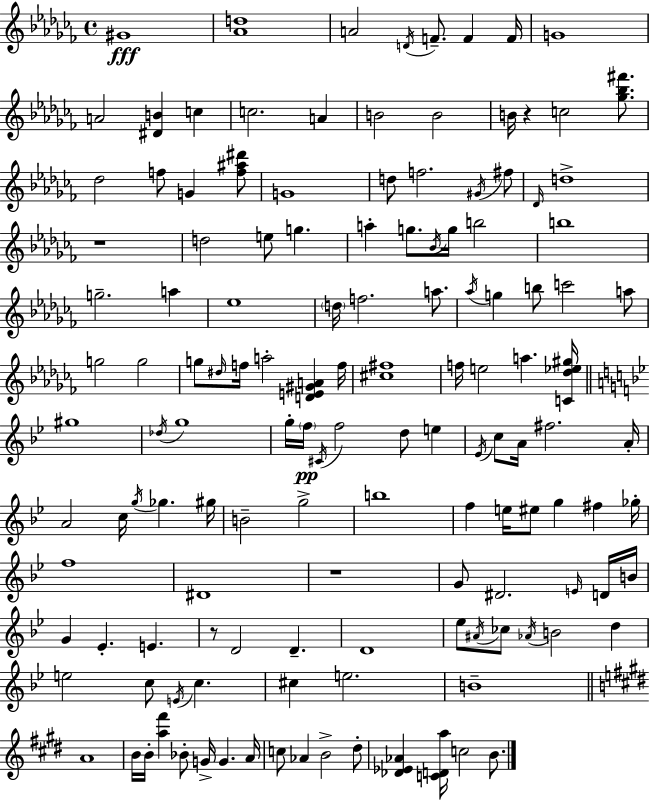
{
  \clef treble
  \time 4/4
  \defaultTimeSignature
  \key aes \minor
  gis'1\fff | <aes' d''>1 | a'2 \acciaccatura { d'16 } f'8.-- f'4 f'16 | g'1 | \break a'2 <dis' b'>4 c''4 | c''2. a'4 | b'2 b'2 | b'16 r4 c''2 <ges'' bes'' fis'''>8. | \break des''2 f''8 g'4 <f'' ais'' dis'''>8 | g'1 | d''8 f''2. \acciaccatura { gis'16 } fis''8 | \grace { des'16 } d''1-> | \break r1 | d''2 e''8 g''4. | a''4-. g''8. \acciaccatura { bes'16 } g''16 b''2 | b''1 | \break g''2.-- a''4 | ees''1 | \parenthesize d''16 f''2. a''8. | \acciaccatura { aes''16 } g''4 b''8 c'''2 a''8 | \break g''2 g''2 | g''8 \grace { dis''16 } f''16 a''2-. <d' e' gis' a'>4 f''16 | <cis'' fis''>1 | f''16 e''2 a''4. <c' des'' ees'' gis''>16 | \break \bar "||" \break \key bes \major gis''1 | \acciaccatura { des''16 } g''1 | g''16-. \parenthesize f''16\pp \acciaccatura { cis'16 } f''2 d''8 e''4 | \acciaccatura { ees'16 } c''8 a'16 fis''2. a'16-. | \break a'2 c''16 \acciaccatura { g''16 } ges''4. gis''16 | b'2-- g''2-> | b''1 | f''4 e''16 eis''8 g''4 fis''4 ges''16-. | \break f''1 | dis'1 | r1 | g'8 dis'2. \grace { e'16 } d'16 b'16 | \break g'4 ees'4.-. e'4. | r8 d'2 d'4.-- | d'1 | ees''8 \acciaccatura { ais'16 } ces''8 \acciaccatura { aes'16 } b'2 d''4 | \break e''2 c''8 \acciaccatura { e'16 } c''4. | cis''4 e''2. | b'1-- | \bar "||" \break \key e \major a'1 | b'16 b'16-. <a'' fis'''>4 bes'8-. g'16-> g'4. a'16 | c''8 aes'4 b'2-> dis''8-. | <des' ees' aes'>4 <c' d' a''>16 c''2 b'8. | \break \bar "|."
}